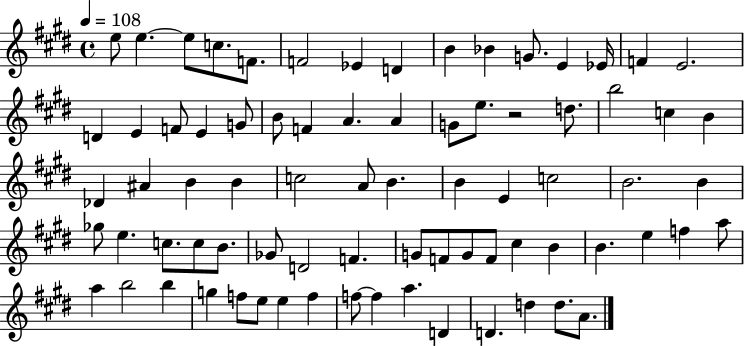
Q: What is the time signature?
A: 4/4